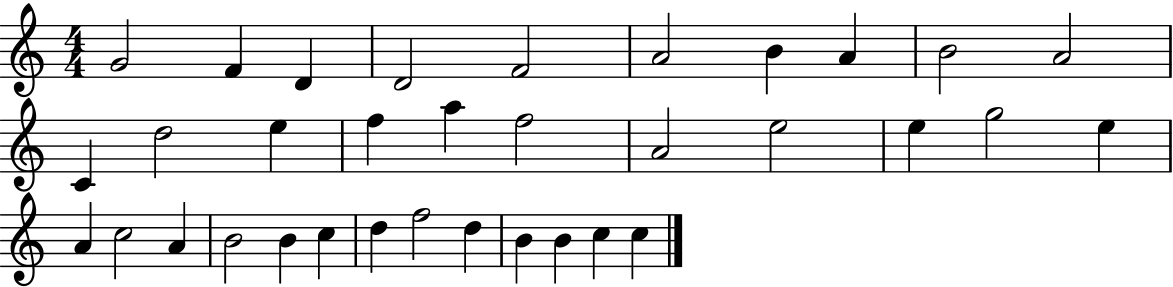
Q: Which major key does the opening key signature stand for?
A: C major